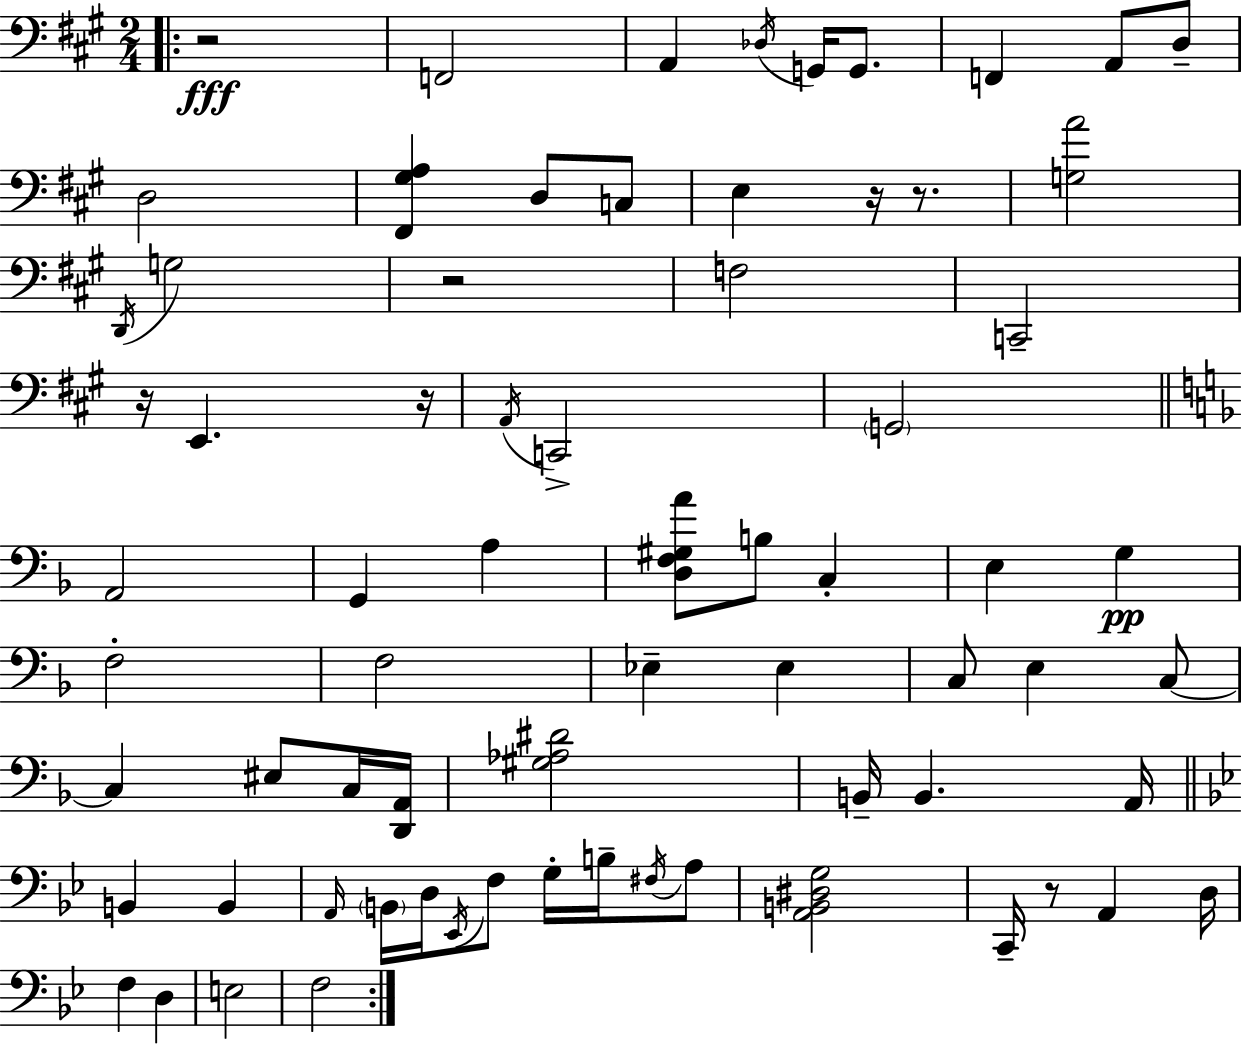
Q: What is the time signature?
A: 2/4